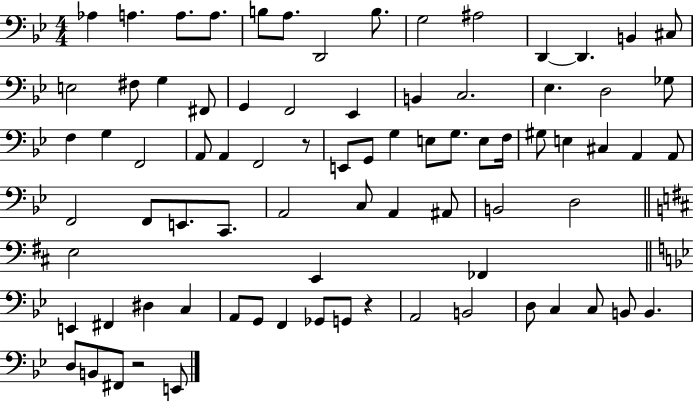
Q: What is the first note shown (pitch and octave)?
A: Ab3